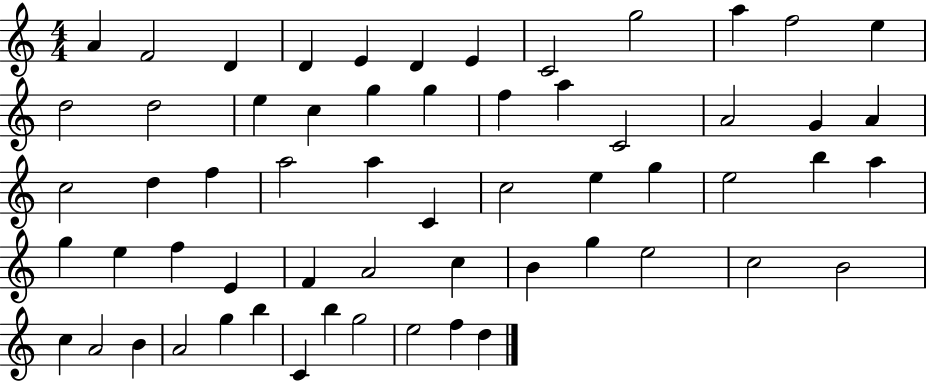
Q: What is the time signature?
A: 4/4